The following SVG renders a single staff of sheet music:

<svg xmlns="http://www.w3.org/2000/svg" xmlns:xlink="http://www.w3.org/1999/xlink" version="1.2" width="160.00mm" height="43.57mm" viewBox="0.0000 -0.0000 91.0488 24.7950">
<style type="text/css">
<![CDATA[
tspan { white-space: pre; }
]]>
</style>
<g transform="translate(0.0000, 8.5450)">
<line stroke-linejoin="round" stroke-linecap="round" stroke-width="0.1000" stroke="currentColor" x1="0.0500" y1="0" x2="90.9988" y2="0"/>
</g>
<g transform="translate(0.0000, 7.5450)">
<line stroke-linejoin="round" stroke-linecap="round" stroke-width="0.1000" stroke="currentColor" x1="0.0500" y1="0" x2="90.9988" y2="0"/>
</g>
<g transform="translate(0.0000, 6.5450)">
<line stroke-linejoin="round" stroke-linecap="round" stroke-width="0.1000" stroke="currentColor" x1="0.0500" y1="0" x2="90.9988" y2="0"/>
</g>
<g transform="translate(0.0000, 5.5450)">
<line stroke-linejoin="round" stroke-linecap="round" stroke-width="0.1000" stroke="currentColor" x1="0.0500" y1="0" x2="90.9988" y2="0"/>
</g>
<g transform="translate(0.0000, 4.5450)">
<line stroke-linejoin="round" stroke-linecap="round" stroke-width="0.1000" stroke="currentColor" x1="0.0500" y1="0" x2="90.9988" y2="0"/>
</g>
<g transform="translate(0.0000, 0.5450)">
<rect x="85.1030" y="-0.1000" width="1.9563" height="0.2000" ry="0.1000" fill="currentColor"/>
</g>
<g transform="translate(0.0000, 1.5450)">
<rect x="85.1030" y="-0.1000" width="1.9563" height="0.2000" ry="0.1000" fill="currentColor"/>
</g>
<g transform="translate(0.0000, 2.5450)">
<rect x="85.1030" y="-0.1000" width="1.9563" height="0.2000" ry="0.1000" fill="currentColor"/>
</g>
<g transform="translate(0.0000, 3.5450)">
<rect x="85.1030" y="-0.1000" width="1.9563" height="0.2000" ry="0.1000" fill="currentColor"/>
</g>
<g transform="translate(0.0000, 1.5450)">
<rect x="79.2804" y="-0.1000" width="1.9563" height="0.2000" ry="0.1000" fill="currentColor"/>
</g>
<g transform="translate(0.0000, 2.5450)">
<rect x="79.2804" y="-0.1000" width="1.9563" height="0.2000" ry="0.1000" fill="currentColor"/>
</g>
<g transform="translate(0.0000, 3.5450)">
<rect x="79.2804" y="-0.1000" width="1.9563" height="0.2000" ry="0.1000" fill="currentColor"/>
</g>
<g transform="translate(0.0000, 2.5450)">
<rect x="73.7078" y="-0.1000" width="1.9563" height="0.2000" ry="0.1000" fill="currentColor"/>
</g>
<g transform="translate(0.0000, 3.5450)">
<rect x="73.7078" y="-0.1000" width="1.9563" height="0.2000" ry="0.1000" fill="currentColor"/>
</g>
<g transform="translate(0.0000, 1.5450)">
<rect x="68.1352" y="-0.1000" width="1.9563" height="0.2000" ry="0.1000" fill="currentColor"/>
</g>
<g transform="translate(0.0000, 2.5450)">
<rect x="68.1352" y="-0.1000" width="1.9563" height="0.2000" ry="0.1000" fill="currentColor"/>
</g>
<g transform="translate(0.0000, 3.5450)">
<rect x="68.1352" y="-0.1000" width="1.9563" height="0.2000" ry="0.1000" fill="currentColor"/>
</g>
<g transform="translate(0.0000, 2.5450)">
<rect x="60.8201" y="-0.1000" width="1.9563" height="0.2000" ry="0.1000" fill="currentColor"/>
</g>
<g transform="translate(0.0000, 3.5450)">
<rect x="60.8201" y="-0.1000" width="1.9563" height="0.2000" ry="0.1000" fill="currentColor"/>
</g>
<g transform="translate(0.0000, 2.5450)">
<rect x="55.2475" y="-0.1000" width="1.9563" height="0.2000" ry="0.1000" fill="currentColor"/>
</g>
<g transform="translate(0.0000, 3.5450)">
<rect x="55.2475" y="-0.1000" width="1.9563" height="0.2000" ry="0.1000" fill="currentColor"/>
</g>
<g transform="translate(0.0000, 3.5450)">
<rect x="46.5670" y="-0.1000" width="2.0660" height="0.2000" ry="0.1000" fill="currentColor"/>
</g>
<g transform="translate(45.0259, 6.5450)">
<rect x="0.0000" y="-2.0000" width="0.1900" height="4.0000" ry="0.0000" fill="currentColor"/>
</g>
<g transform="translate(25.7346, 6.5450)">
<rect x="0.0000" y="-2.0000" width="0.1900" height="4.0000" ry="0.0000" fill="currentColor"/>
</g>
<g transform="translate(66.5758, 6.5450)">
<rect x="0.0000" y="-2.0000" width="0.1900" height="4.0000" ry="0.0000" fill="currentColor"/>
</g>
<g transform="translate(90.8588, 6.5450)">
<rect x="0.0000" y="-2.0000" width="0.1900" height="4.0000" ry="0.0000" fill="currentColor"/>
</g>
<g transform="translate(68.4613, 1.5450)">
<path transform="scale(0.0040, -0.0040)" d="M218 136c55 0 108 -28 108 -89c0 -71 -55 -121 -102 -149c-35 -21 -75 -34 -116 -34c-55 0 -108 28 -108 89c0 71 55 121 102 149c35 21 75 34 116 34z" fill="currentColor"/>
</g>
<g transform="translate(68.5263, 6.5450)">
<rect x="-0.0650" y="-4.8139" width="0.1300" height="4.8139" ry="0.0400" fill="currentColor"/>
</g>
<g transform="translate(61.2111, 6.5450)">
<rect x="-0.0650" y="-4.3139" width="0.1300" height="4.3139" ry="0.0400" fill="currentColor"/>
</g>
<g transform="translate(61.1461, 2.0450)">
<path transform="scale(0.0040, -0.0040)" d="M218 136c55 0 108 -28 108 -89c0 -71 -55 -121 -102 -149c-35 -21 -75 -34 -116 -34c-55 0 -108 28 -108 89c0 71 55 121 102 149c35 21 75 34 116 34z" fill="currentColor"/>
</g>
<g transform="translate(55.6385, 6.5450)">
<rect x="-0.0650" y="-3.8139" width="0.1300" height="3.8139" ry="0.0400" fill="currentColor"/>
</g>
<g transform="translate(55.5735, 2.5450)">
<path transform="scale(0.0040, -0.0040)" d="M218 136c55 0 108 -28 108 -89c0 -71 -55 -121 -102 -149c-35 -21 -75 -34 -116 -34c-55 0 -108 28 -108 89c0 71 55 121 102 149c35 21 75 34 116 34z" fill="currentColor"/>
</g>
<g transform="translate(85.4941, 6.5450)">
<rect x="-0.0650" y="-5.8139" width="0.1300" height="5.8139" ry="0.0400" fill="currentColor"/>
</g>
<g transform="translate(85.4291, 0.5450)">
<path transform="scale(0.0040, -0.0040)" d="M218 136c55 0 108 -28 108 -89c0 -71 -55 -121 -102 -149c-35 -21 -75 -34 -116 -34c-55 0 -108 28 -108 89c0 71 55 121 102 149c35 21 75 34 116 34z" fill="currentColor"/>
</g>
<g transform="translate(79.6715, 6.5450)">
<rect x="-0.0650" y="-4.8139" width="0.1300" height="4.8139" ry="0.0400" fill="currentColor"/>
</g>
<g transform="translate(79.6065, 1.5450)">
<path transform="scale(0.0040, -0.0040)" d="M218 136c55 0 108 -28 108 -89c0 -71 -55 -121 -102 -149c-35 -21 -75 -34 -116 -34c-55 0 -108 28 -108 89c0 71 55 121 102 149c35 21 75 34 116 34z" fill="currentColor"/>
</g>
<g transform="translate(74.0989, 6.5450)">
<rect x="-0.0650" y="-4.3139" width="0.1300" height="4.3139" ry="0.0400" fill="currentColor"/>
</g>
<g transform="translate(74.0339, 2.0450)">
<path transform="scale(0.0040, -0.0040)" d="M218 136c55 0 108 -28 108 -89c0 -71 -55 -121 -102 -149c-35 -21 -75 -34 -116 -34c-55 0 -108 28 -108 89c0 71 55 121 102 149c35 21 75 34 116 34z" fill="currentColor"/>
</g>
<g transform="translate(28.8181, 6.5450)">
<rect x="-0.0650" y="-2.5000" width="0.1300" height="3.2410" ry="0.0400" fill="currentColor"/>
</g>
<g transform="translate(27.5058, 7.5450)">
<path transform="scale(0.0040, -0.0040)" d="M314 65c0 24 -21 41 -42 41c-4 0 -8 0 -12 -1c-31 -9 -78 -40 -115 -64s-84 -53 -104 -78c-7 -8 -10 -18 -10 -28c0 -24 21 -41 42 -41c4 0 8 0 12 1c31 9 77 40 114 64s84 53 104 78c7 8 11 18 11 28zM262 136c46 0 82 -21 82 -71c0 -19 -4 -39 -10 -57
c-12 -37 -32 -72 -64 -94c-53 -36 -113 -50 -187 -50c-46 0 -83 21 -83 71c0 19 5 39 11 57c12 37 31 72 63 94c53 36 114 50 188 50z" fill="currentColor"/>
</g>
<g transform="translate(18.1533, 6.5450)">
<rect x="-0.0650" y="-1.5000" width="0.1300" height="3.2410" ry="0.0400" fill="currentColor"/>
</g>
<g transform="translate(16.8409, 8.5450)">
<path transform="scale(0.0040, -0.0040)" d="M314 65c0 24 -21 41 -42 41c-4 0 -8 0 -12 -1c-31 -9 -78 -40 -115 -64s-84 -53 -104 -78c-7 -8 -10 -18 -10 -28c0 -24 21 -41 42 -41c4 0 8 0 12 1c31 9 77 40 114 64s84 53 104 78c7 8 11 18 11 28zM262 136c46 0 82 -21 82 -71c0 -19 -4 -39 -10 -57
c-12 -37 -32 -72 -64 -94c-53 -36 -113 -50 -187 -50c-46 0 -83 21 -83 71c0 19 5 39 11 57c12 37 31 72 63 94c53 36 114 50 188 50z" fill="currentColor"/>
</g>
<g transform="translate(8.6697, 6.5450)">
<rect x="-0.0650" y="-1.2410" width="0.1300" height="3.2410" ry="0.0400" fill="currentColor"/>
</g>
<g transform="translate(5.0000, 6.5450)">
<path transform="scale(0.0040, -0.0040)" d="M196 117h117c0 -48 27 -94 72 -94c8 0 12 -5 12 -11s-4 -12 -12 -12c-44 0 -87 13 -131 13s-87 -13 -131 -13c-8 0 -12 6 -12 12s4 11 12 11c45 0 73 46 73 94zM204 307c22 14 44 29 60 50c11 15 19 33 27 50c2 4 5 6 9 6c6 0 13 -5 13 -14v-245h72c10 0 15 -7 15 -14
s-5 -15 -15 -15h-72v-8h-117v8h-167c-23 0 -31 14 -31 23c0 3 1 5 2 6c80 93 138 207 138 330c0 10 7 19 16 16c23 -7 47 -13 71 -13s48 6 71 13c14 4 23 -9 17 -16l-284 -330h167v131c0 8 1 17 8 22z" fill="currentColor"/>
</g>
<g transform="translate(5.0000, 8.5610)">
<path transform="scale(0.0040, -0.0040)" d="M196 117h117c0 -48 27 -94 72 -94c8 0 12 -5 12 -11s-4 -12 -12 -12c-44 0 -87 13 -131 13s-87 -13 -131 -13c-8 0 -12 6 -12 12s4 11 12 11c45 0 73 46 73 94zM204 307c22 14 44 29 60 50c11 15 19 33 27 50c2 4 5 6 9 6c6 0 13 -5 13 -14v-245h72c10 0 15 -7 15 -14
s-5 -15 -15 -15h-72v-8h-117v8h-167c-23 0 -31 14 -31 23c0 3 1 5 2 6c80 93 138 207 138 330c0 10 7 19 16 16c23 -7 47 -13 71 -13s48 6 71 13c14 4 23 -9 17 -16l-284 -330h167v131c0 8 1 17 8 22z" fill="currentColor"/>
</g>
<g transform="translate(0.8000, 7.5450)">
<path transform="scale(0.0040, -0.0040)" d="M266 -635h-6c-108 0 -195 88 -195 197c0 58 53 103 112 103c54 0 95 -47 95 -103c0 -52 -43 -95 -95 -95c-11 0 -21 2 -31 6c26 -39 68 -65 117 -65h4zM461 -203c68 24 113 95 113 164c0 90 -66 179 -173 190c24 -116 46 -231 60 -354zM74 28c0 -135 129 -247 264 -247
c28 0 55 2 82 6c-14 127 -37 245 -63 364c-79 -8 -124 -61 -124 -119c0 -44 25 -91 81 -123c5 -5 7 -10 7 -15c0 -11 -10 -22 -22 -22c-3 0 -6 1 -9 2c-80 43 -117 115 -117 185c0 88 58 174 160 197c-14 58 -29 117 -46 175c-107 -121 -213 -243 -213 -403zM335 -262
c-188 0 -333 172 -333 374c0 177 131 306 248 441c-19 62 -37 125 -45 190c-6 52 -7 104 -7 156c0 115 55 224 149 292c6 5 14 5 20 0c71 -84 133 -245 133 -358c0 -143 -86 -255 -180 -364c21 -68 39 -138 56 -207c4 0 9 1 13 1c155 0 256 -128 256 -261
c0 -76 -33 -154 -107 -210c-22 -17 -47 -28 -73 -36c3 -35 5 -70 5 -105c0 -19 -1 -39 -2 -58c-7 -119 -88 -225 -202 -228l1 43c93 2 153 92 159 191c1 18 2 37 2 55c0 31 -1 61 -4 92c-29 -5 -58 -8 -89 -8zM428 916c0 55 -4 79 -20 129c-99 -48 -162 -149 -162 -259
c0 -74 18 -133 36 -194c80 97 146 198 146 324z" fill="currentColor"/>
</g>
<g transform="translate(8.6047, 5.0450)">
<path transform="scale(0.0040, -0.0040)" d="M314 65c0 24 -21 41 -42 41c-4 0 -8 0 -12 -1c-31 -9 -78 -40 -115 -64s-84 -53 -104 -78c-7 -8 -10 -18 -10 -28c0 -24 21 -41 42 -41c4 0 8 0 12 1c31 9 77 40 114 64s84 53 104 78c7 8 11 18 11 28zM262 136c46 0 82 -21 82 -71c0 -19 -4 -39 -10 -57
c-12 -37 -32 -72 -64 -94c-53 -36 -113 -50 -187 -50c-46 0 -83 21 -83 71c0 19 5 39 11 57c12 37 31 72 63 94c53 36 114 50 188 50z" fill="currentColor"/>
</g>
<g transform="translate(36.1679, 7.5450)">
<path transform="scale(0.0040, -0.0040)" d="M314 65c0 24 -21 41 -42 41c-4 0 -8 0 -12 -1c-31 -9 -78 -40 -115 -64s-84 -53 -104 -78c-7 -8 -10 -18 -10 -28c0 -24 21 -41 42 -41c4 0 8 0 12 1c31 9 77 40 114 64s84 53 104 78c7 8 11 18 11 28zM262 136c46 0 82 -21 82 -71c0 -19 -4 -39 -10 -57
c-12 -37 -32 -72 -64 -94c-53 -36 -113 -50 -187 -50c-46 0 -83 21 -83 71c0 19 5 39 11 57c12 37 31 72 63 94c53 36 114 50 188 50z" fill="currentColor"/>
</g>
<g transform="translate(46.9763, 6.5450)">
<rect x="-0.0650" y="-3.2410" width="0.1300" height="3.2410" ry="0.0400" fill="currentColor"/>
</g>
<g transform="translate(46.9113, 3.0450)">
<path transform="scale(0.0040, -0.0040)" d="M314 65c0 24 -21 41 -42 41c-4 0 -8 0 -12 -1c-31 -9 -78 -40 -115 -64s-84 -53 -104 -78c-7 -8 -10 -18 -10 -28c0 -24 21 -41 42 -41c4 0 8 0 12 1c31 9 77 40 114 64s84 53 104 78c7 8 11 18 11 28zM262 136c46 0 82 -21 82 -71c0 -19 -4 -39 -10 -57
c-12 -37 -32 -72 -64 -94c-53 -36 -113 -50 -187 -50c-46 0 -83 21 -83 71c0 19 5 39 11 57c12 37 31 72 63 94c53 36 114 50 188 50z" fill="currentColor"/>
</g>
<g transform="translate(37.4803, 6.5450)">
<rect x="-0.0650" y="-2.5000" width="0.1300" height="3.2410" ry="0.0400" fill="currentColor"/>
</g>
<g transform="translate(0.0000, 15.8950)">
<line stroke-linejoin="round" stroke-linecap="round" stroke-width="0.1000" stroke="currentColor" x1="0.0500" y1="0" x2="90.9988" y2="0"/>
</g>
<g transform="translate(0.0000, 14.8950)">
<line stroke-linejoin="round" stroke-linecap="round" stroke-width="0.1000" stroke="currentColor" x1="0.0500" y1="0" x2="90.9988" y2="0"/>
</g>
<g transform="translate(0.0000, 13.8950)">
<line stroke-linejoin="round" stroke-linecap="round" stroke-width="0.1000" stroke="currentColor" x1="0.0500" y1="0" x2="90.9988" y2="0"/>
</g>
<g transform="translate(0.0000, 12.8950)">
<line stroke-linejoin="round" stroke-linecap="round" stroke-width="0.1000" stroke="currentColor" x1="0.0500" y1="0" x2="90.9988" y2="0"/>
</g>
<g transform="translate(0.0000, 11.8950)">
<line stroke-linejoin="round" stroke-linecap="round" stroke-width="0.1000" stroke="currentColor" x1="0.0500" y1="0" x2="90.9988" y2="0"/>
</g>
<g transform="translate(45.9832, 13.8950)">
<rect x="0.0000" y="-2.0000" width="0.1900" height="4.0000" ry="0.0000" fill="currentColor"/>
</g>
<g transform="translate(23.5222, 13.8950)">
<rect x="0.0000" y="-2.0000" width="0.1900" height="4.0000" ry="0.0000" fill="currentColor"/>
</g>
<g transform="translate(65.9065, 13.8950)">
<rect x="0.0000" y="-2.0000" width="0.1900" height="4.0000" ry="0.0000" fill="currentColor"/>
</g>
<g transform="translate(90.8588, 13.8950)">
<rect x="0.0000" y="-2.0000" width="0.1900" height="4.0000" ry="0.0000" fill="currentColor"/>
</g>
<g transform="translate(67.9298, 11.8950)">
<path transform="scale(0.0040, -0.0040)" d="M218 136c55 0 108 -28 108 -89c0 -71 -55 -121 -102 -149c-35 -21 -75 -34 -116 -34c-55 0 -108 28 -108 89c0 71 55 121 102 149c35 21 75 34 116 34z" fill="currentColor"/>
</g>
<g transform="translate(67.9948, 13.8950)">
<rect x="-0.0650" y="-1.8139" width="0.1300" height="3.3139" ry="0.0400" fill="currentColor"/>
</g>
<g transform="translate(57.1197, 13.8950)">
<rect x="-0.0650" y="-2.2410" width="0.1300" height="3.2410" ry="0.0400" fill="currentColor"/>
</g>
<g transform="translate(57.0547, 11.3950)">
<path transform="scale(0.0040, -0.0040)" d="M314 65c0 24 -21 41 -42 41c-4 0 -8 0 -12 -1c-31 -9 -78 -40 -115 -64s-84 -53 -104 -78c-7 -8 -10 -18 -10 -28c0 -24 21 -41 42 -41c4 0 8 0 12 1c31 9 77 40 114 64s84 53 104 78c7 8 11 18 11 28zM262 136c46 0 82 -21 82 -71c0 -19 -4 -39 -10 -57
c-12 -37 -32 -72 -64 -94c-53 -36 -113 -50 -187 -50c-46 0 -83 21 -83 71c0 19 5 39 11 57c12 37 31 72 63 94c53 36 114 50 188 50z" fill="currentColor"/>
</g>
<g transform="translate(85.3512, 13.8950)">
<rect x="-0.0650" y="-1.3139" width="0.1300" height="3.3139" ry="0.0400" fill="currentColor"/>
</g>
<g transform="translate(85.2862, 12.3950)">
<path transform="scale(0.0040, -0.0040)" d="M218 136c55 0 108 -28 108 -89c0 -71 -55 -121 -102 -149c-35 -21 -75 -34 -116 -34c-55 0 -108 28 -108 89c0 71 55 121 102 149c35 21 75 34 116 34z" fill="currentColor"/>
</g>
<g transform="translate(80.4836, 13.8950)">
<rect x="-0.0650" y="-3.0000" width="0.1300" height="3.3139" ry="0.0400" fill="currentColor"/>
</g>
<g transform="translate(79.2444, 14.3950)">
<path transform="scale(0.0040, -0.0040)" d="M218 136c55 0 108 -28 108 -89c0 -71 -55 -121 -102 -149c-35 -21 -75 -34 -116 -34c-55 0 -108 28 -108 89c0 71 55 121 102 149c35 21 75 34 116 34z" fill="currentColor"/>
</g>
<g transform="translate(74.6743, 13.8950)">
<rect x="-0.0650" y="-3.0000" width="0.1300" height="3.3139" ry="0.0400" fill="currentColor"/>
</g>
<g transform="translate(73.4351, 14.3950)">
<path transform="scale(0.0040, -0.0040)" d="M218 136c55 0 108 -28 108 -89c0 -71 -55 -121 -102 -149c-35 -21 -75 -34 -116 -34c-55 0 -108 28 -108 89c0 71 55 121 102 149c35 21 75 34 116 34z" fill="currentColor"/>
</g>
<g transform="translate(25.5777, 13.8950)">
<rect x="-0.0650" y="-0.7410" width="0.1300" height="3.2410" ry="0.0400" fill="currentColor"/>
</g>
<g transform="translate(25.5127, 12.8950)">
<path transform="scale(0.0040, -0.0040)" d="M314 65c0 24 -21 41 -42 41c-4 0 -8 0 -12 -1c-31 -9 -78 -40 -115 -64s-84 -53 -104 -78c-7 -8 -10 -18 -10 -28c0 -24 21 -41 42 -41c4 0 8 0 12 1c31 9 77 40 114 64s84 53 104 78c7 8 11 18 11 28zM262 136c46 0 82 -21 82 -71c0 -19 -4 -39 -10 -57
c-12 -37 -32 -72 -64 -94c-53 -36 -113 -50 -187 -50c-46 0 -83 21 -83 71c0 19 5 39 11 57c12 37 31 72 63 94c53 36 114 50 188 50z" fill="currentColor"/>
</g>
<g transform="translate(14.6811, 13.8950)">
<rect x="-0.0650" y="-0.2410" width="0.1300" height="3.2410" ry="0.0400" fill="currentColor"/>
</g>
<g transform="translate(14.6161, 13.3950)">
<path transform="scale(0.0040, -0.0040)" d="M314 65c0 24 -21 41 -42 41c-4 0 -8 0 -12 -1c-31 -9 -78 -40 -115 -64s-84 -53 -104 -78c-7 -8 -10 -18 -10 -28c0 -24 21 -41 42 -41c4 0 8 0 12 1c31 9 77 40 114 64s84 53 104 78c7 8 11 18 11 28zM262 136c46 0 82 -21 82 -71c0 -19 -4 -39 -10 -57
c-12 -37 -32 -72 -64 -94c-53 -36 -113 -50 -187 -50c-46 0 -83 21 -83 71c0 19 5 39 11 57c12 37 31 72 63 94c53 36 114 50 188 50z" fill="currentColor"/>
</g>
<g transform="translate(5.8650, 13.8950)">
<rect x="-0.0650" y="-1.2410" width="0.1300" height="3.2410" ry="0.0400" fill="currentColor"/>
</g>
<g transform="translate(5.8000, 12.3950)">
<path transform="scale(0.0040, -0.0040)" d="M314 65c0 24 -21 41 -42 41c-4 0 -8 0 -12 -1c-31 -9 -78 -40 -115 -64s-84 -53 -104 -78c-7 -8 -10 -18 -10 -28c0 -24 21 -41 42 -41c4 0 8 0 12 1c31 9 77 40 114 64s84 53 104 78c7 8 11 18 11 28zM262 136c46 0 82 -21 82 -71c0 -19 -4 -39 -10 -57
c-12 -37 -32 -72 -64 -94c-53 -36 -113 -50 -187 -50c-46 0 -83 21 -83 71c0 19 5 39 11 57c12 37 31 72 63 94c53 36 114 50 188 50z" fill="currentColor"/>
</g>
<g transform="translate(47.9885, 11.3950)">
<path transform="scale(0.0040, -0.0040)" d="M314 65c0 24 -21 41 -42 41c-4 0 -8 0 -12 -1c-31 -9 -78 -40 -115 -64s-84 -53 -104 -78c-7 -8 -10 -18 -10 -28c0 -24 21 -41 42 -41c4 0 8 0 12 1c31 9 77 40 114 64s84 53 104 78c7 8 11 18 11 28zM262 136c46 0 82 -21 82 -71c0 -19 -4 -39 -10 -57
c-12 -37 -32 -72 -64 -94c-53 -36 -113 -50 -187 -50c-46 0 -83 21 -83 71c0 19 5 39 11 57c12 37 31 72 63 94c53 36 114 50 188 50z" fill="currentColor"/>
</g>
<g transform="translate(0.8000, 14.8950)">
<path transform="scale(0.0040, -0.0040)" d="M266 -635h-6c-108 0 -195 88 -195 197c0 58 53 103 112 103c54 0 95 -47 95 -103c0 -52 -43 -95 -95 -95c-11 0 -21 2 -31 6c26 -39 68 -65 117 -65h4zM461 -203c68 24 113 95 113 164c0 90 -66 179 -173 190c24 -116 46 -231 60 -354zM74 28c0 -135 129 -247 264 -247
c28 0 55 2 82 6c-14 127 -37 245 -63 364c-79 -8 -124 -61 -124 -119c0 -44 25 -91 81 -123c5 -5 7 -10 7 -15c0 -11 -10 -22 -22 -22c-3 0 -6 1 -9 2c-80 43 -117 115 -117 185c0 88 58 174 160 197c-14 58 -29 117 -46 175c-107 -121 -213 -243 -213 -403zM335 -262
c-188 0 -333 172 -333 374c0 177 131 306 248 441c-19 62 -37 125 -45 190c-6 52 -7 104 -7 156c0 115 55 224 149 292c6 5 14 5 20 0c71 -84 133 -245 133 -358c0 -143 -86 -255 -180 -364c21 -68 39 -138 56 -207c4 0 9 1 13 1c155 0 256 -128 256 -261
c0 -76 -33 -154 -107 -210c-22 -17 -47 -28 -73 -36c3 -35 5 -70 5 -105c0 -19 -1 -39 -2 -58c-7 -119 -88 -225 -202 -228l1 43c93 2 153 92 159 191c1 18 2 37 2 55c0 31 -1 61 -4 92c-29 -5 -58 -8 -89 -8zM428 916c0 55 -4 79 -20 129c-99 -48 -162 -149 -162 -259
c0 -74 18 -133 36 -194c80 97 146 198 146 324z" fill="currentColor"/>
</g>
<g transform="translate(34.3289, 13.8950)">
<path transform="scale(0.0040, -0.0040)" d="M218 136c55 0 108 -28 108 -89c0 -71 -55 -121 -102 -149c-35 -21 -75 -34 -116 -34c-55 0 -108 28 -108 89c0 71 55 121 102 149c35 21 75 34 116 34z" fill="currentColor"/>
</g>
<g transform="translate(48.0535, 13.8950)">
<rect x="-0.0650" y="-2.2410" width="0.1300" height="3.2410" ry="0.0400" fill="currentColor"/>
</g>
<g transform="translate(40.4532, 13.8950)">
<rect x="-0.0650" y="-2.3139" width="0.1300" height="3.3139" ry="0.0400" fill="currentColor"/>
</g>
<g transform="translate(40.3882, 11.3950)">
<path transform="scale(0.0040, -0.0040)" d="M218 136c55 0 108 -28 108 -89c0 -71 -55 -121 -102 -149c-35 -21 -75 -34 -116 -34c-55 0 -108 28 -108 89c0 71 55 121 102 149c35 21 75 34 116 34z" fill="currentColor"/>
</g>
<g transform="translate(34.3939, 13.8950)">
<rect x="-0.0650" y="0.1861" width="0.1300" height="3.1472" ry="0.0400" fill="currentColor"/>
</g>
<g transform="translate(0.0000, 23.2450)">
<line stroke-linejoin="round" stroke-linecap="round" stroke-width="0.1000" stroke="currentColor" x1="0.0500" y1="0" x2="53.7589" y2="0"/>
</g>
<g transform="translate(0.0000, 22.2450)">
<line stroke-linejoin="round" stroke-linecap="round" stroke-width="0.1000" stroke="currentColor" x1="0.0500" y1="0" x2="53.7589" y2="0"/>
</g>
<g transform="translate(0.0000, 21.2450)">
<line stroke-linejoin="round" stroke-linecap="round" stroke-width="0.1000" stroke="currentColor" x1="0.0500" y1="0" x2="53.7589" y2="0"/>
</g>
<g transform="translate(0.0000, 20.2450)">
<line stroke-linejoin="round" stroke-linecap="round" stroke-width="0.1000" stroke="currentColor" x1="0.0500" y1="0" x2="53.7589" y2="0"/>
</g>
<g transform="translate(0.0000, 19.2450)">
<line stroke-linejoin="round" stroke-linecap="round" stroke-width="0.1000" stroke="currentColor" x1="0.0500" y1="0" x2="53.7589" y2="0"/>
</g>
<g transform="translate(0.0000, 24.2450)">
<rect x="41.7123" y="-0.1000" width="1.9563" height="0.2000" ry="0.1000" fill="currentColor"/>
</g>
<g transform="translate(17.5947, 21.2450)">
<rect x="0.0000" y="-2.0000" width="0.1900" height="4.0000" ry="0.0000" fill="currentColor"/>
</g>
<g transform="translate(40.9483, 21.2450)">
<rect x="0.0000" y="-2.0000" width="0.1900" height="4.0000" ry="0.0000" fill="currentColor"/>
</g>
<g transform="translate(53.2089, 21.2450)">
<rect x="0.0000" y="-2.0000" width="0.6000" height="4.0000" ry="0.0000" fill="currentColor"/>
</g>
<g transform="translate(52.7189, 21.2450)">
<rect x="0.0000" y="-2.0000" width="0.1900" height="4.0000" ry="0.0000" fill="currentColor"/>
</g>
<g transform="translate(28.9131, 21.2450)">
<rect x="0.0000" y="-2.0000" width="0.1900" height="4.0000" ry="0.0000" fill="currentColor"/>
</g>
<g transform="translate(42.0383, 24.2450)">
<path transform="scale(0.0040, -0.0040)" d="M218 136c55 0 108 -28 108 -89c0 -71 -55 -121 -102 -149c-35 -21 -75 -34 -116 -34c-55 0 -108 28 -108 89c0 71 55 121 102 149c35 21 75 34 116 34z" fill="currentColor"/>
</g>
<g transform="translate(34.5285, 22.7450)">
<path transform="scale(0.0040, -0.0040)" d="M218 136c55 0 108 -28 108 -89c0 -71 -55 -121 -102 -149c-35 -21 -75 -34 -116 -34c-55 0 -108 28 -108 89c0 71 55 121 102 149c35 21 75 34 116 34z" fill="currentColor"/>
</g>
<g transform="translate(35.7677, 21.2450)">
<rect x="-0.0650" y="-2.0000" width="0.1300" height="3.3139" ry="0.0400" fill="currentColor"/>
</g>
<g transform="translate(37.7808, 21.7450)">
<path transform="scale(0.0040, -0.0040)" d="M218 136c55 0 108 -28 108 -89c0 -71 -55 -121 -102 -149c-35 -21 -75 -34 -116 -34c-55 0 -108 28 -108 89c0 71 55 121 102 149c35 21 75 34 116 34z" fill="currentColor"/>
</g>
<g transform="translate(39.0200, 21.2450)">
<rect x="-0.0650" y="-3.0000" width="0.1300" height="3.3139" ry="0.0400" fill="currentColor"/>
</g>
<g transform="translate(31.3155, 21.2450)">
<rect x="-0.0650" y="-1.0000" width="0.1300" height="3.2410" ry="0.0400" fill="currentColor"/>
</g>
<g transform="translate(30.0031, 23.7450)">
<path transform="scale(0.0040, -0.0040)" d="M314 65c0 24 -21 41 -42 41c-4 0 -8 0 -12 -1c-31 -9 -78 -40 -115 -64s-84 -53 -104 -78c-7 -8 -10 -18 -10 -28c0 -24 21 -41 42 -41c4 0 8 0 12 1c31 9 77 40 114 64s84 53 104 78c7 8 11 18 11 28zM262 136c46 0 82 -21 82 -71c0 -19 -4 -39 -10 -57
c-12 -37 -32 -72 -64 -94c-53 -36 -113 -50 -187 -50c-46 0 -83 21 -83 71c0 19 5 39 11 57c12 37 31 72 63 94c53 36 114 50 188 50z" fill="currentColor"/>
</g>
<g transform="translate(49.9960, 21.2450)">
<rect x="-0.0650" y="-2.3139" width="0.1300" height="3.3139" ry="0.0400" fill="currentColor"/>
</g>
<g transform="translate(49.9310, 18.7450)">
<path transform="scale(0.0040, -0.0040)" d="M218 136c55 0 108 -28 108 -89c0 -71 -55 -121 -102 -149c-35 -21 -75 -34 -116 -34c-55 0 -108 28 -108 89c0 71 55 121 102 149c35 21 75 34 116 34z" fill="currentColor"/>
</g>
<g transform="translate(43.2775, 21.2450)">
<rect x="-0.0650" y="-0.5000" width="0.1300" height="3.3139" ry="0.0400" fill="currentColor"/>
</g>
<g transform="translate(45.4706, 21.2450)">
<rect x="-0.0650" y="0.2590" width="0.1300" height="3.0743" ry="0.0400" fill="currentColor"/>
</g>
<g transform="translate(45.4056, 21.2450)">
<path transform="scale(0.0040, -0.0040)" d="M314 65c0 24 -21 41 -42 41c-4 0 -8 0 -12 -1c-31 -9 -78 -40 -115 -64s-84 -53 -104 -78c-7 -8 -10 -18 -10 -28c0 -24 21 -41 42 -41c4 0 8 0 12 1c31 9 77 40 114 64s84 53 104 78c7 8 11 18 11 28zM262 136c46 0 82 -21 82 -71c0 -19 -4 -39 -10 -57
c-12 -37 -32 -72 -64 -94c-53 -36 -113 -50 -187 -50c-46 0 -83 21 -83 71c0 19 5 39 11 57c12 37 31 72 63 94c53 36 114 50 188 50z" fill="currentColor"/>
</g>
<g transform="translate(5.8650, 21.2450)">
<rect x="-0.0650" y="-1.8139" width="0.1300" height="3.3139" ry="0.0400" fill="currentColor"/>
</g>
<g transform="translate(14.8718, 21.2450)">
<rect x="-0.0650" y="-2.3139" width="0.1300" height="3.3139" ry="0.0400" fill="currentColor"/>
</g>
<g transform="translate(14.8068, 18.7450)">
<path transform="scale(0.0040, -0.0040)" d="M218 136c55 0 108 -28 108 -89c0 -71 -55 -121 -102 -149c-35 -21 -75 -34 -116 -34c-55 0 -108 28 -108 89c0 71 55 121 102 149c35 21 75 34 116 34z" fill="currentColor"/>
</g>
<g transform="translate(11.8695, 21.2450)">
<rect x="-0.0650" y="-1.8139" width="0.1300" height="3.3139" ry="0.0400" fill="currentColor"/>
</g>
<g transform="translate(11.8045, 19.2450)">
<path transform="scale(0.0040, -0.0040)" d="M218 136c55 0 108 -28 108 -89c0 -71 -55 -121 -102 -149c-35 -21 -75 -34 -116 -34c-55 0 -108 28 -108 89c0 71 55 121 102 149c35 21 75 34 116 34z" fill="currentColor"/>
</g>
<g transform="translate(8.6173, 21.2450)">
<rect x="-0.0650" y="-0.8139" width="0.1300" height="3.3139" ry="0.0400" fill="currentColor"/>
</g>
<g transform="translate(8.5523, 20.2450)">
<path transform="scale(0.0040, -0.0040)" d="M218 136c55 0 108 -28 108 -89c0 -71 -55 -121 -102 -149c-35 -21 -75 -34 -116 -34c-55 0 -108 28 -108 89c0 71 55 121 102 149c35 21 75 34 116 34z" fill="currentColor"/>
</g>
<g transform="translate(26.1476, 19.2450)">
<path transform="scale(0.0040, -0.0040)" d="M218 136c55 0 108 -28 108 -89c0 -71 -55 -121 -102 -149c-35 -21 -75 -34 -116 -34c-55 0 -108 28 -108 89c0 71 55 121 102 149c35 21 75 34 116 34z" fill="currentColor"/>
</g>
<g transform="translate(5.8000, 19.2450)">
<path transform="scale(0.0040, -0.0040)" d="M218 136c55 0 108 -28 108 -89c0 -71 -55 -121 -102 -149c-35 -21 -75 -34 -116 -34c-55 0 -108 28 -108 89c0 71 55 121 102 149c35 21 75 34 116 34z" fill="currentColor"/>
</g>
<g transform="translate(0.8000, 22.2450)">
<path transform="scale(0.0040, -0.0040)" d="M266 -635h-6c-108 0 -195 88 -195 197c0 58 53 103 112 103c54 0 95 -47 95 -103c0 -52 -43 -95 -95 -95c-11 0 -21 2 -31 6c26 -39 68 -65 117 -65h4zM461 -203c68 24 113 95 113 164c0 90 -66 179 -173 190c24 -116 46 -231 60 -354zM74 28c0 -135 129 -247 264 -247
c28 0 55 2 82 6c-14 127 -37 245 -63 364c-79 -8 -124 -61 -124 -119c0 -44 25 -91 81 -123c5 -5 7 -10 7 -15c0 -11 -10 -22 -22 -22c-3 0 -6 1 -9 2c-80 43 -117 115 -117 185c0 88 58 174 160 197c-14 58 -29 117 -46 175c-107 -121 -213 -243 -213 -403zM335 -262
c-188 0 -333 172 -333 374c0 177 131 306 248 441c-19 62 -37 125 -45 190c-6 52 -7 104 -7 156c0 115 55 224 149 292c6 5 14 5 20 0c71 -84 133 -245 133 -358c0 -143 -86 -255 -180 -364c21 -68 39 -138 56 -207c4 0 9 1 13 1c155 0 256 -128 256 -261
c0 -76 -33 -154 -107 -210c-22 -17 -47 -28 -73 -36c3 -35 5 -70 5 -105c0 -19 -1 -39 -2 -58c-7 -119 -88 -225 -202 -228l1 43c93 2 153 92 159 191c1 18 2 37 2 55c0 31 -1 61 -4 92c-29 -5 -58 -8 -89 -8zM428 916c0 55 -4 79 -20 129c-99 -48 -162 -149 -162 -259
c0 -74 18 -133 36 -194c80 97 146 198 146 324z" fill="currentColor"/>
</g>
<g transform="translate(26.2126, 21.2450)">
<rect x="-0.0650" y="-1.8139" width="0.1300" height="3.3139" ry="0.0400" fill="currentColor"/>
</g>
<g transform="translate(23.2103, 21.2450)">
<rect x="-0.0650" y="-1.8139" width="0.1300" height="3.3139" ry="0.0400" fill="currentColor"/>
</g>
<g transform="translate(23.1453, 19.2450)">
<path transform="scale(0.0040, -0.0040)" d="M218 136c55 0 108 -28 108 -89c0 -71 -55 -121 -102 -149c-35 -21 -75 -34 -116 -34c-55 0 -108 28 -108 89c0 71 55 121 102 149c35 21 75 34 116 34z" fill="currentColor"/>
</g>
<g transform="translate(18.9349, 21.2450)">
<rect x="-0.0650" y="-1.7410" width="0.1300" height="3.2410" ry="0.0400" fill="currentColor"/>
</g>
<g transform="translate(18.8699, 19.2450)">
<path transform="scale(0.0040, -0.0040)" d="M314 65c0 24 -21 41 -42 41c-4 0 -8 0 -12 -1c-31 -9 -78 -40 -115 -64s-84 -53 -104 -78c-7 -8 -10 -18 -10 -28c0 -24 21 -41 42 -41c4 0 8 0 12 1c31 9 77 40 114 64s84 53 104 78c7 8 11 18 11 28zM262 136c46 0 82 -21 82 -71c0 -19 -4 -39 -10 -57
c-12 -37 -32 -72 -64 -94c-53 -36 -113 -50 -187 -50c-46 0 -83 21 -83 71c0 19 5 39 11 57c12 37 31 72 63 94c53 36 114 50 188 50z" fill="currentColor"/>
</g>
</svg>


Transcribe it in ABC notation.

X:1
T:
M:4/4
L:1/8
K:C
e4 E4 | G4 G4 | b4 c'2 d'2 | e'2 d'2 e'2 g'2 |
e4 c4 | d4 B2 g2 | g4 g4 | f2 A2 A2 e2 |
f2 d2 f2 g2 | f4 f2 f2 | D4 F2 A2 | C2 B4 g2 |]